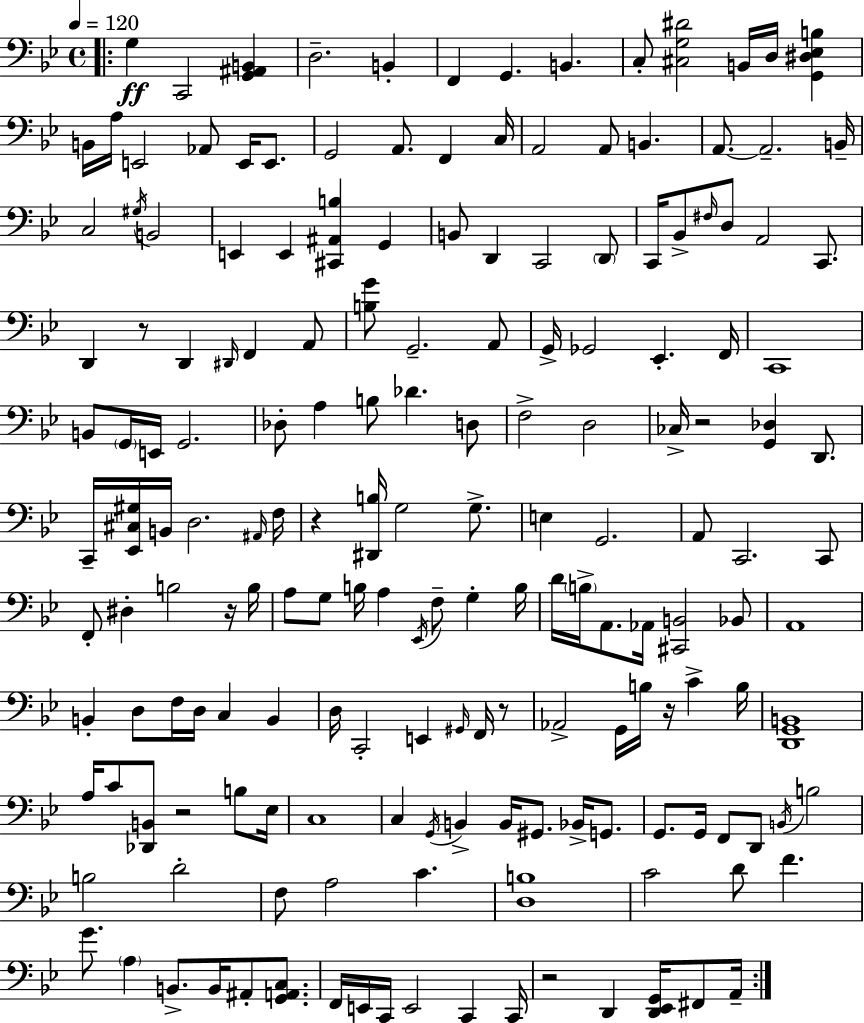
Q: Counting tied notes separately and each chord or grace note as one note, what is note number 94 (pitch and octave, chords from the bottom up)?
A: B3